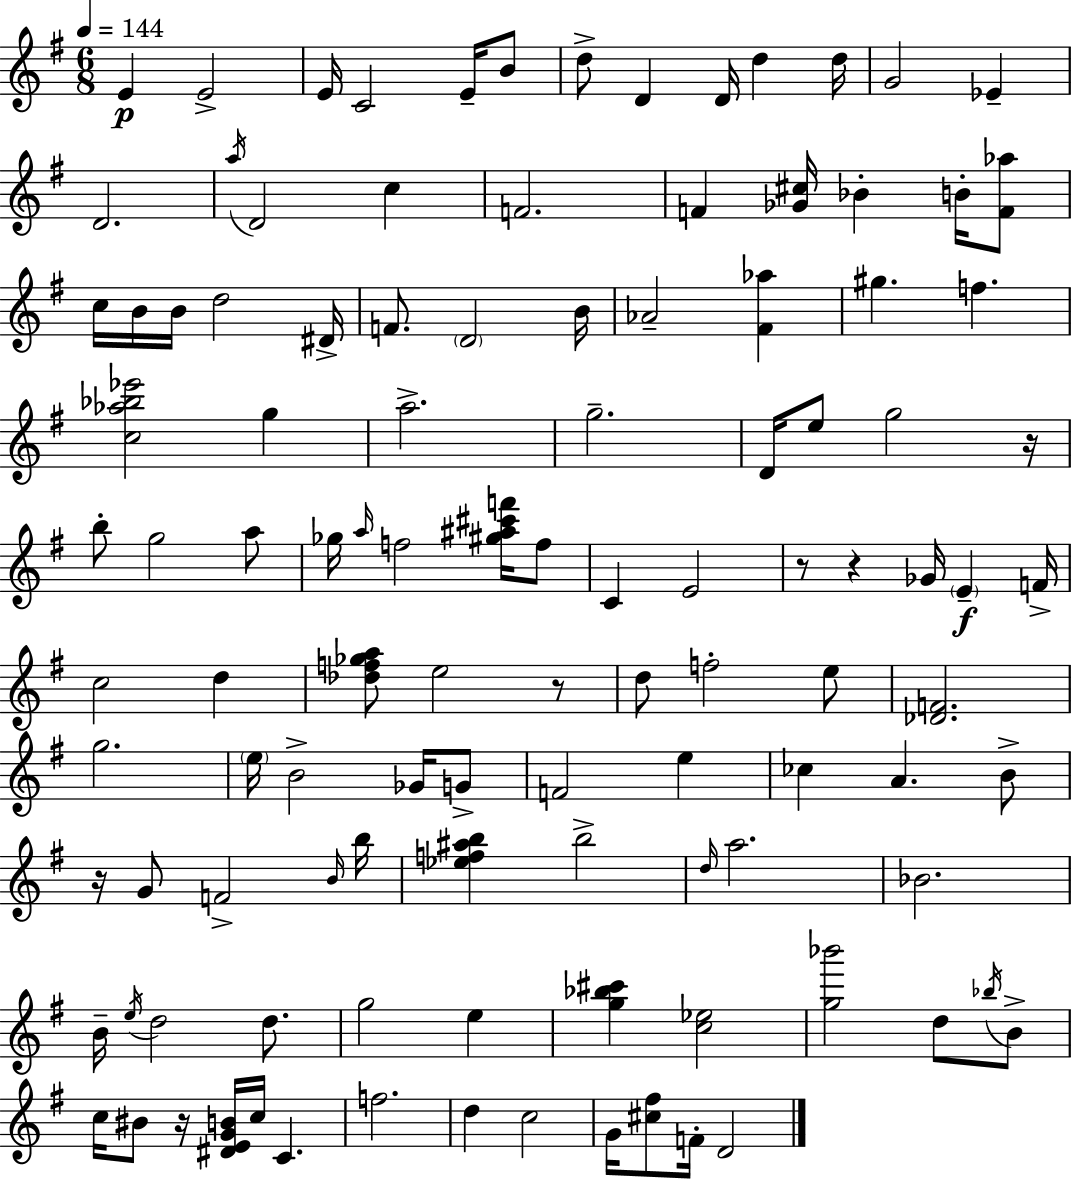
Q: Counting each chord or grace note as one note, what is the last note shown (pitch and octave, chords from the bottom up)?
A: D4